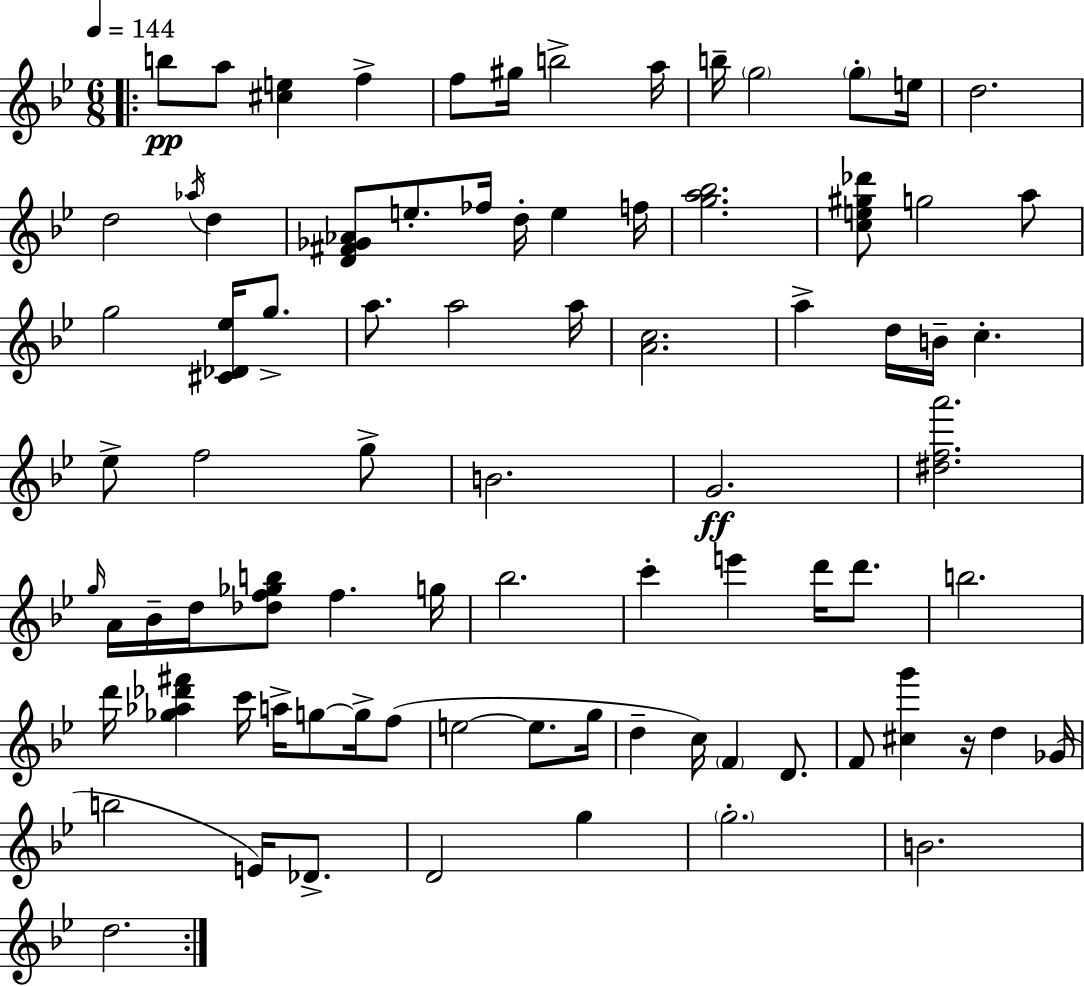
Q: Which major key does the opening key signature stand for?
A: Bb major